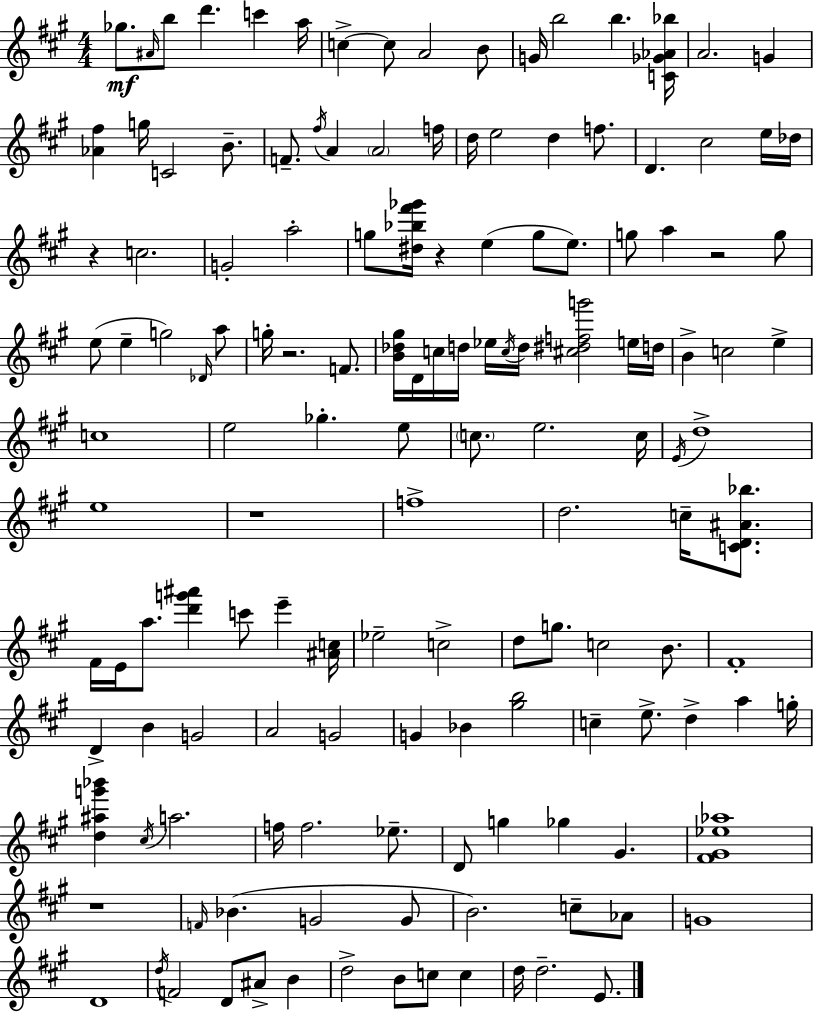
X:1
T:
M:4/4
L:1/8
K:A
!mf!_g3/2 {^A/2} b d'3 =c'2 =a/2 | !accent!=c2- =c A4 B | =G/2 b4 b3 [=C_G_A_b]/2 | A6 =G2 |
[_Af]2 =g/2 =C4 !tenuto!B3/2 | !tenuto!=F3/2 {/^f/2} A2 A4 =f/2 | d/2 e4 d2 =f3/2 | D3 c4 e/2 _d/2 |
z2 =c6 | .=G4 .a4 | =g [^d_bf'_g']/2 z2 (e2 =g e3/2) | =g a2 z4 =g |
(e !tenuto!e2 =g4) {_D/2} a | .=g/2 z6 =F3/2 | [B_dg]/2 =D/2 =c/2 =d/2 _e/2 {/=c/2} =d/2 [^c^d=f=g']4 =e/2 =d/2 | !accent!B2 =c4 !accent!e2 |
=c8 | e4 ._g3 e | =c3/2 e6 =c/2 | {/E/2} !accent!d8 |
e8 | z8 | !accent!=f8 | d6 !tenuto!=c/2 [=CD^A_b]3/2 |
F/2 E/2 a3/2 [d'=g'^a']2 =c' !tenuto!e'2 [^A=c]/2 | !tenuto!_e4 !accent!=c4 | d =g3/2 =c4 B3/2 | .F8 |
!accent!D2 B2 =G4 | A4 =G4 | =G2 _B2 [^g=b]4 | !tenuto!=c2 !accent!e3/2 !accent!d2 a2 .=g/2 |
[d^a=g'_b']2 {/c/2} =a6 | =f/2 =f6 !tenuto!_e3/2 | D =g2 _g2 ^G3 | [FG_e_a]8 |
z8 | {=F/2} (_B3 =G4 =G | B6) !tenuto!=c _A | =G8 |
D8 | {/d/2} =F4 D !accent!^A B2 | !accent!d4 B =c =c2 | d/2 !tenuto!d6 E3/2 |]